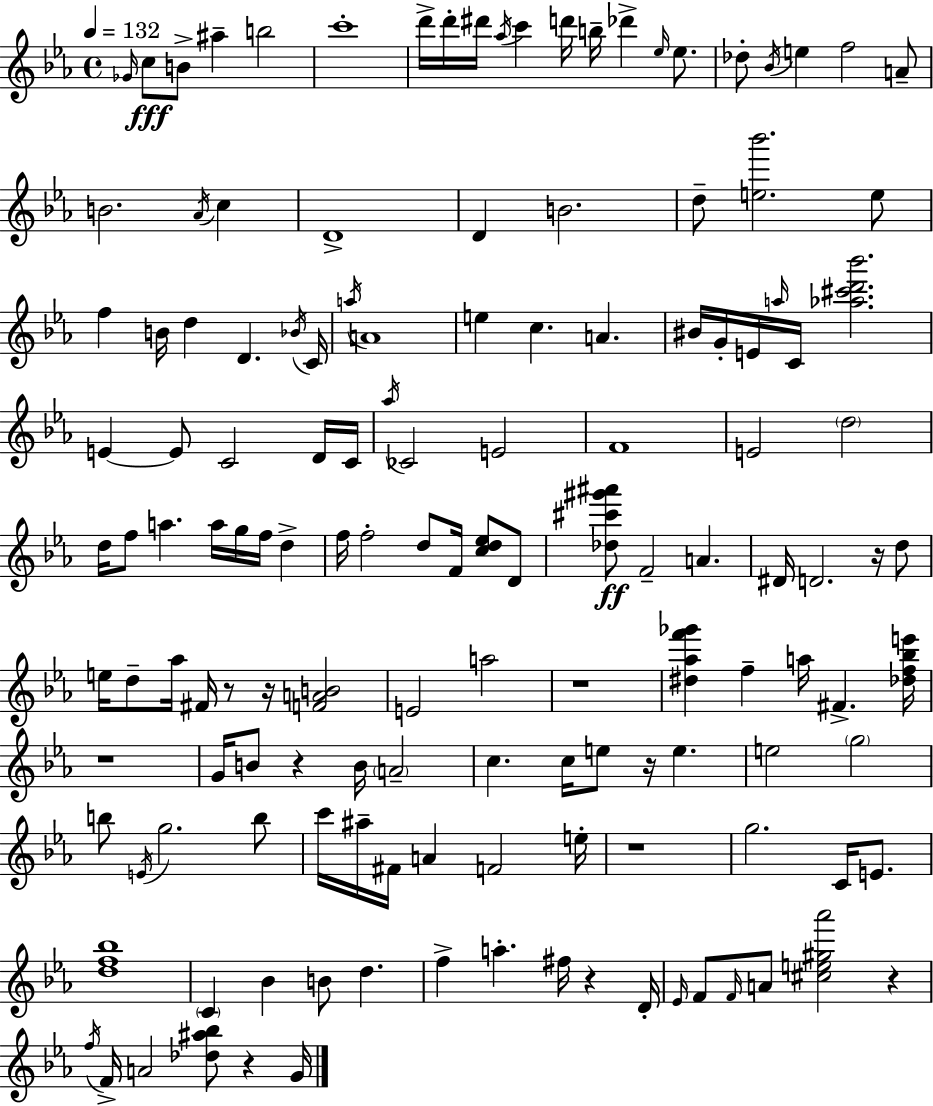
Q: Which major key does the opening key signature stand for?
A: Eb major